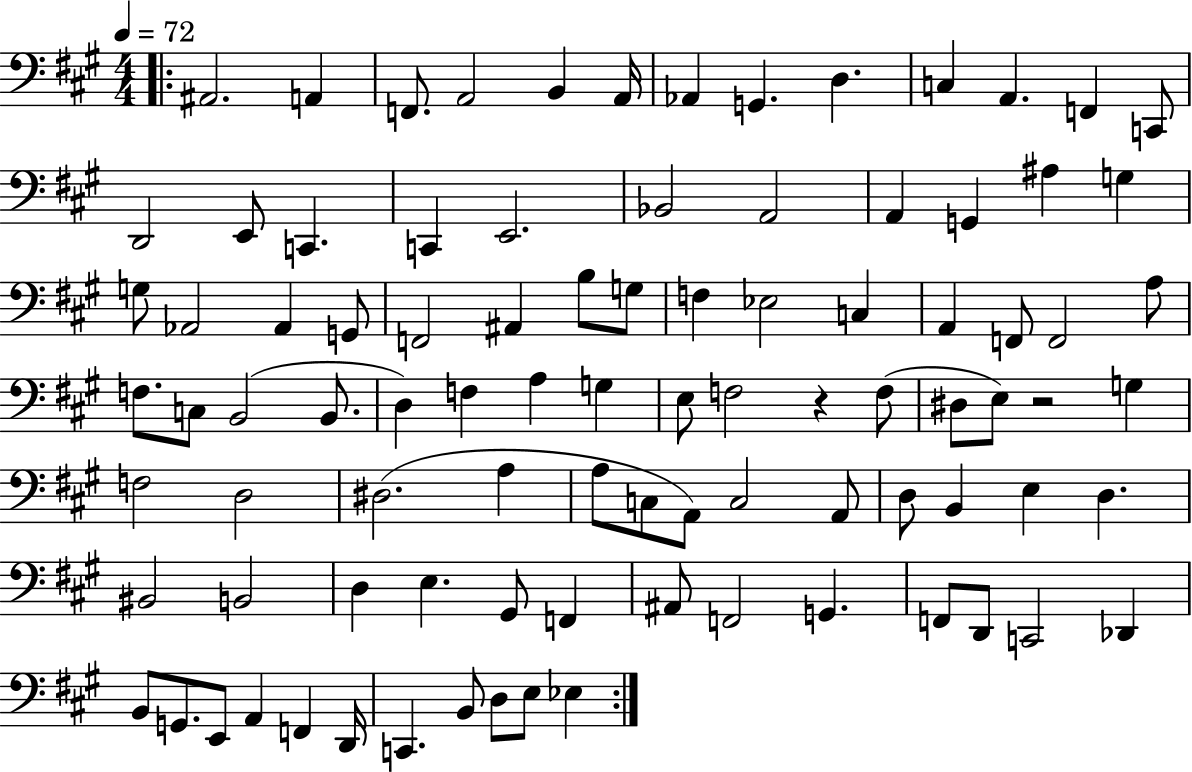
{
  \clef bass
  \numericTimeSignature
  \time 4/4
  \key a \major
  \tempo 4 = 72
  \repeat volta 2 { \bar ".|:" ais,2. a,4 | f,8. a,2 b,4 a,16 | aes,4 g,4. d4. | c4 a,4. f,4 c,8 | \break d,2 e,8 c,4. | c,4 e,2. | bes,2 a,2 | a,4 g,4 ais4 g4 | \break g8 aes,2 aes,4 g,8 | f,2 ais,4 b8 g8 | f4 ees2 c4 | a,4 f,8 f,2 a8 | \break f8. c8 b,2( b,8. | d4) f4 a4 g4 | e8 f2 r4 f8( | dis8 e8) r2 g4 | \break f2 d2 | dis2.( a4 | a8 c8 a,8) c2 a,8 | d8 b,4 e4 d4. | \break bis,2 b,2 | d4 e4. gis,8 f,4 | ais,8 f,2 g,4. | f,8 d,8 c,2 des,4 | \break b,8 g,8. e,8 a,4 f,4 d,16 | c,4. b,8 d8 e8 ees4 | }
}